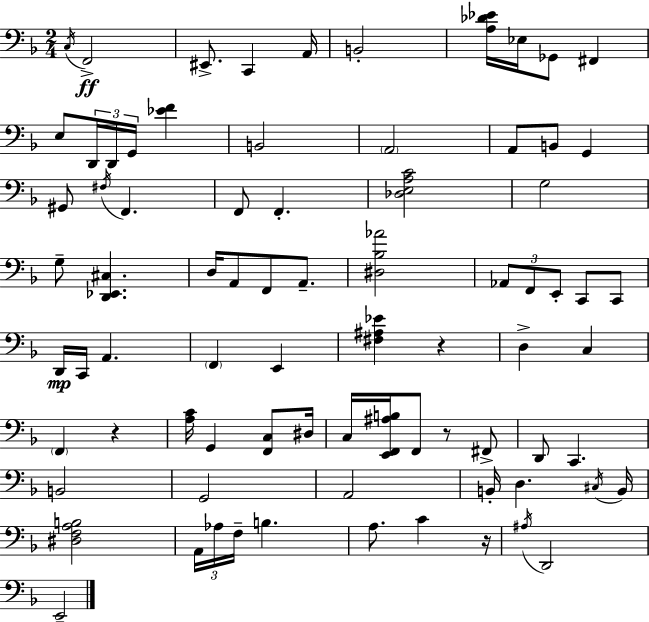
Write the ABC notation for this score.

X:1
T:
M:2/4
L:1/8
K:F clef=bass
{/C,/2} !ff!!accent!F,,4 | !accent!^E,,3/2 C,,2 A,,/2 | .=B,,4 | [A,_D_E]/2 _E,/2 _G,, ^F,,2 |
E, (3D,,/2 D,,/2 G,,/2 [_EF]2 | =B,,4 | A,,4 | A,, =B,, G,,2 |
^G,, {/^F,/2} =F,,3 | F,, .F,,3 | [_D,E,A,C]4 | G,4 |
!tenuto!G, [D,,_E,,^C,]3 | D,/2 A,, F,, !tenuto!A,,3/2 | [^D,B,_A]4 | (3_A,, F,, .E,, C,, C,, |
!mp!D,,/2 C,,/2 A,,3 | F,,2 E,,2 | [^F,^A,_E]2 z2 | !accent!D,2 C,2 |
F,,2 z2 | [A,C]/2 G,,2 [F,,C,] ^D,/2 | C,/2 [E,,F,,^A,=B,]/2 F,, z !accent!^F,, | D,, C,,3 |
=B,,4 | G,,4 | A,,4 | .=B,,/2 D,3 {/^C,/2} =B,,/2 |
[^D,F,A,=B,]4 | (3A,,/2 _A,/2 !tenuto!F,/2 =B,3 | A,3/2 C2 z/2 | {/^A,/2} D,,4 |
!tenuto!E,,4 |]